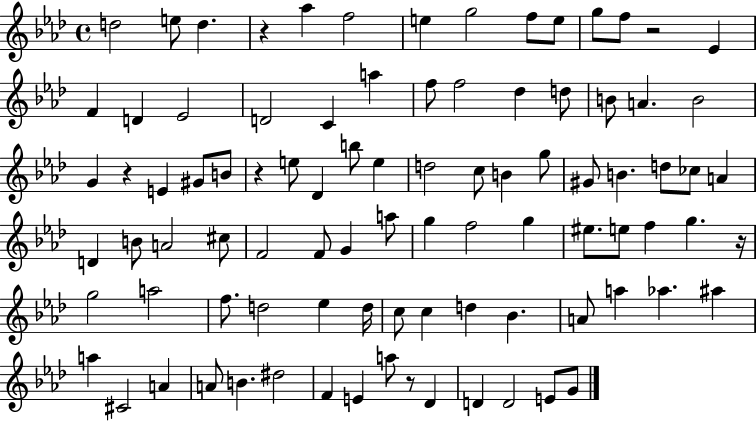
D5/h E5/e D5/q. R/q Ab5/q F5/h E5/q G5/h F5/e E5/e G5/e F5/e R/h Eb4/q F4/q D4/q Eb4/h D4/h C4/q A5/q F5/e F5/h Db5/q D5/e B4/e A4/q. B4/h G4/q R/q E4/q G#4/e B4/e R/q E5/e Db4/q B5/e E5/q D5/h C5/e B4/q G5/e G#4/e B4/q. D5/e Cb5/e A4/q D4/q B4/e A4/h C#5/e F4/h F4/e G4/q A5/e G5/q F5/h G5/q E#5/e. E5/e F5/q G5/q. R/s G5/h A5/h F5/e. D5/h Eb5/q D5/s C5/e C5/q D5/q Bb4/q. A4/e A5/q Ab5/q. A#5/q A5/q C#4/h A4/q A4/e B4/q. D#5/h F4/q E4/q A5/e R/e Db4/q D4/q D4/h E4/e G4/e